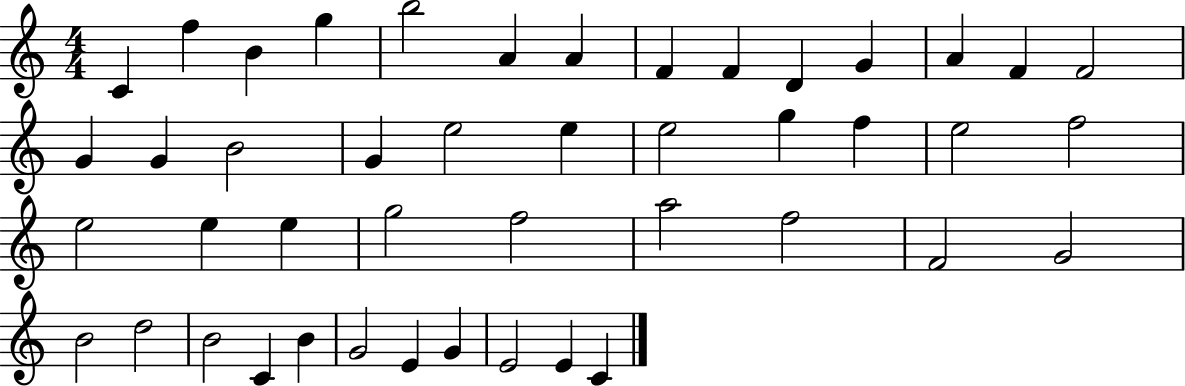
X:1
T:
M:4/4
L:1/8
K:C
C2 f2 B2 g2 | b4 A2 A2 | F2 F2 D2 G2 | A2 F2 F4 |
G2 G2 B4 | G2 e4 e2 | e4 g2 f2 | e4 f4 |
e4 e2 e2 | g4 f4 | a4 f4 | F4 G4 |
B4 d4 | B4 C2 B2 | G4 E2 G2 | E4 E2 C2 |]